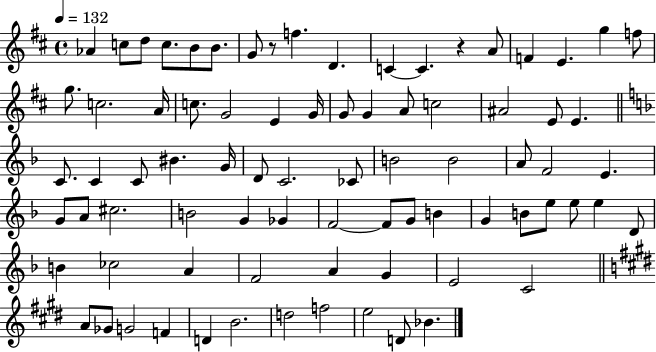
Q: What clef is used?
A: treble